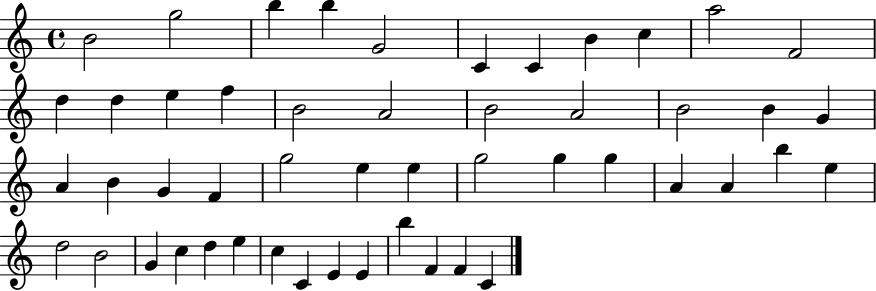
{
  \clef treble
  \time 4/4
  \defaultTimeSignature
  \key c \major
  b'2 g''2 | b''4 b''4 g'2 | c'4 c'4 b'4 c''4 | a''2 f'2 | \break d''4 d''4 e''4 f''4 | b'2 a'2 | b'2 a'2 | b'2 b'4 g'4 | \break a'4 b'4 g'4 f'4 | g''2 e''4 e''4 | g''2 g''4 g''4 | a'4 a'4 b''4 e''4 | \break d''2 b'2 | g'4 c''4 d''4 e''4 | c''4 c'4 e'4 e'4 | b''4 f'4 f'4 c'4 | \break \bar "|."
}